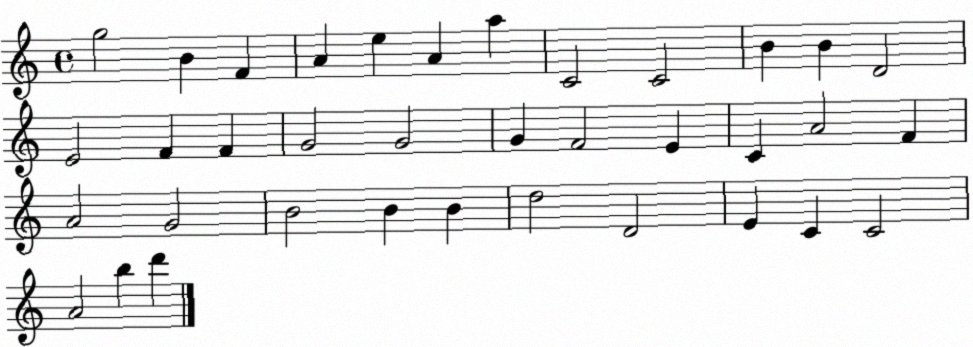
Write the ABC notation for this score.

X:1
T:
M:C
L:1/8
K:C
g4 B2 F2 | A2 e2 A2 a2 | C4 C4 | B2 B2 D4 |
E4 F2 F2 | G4 G4 | G2 F4 E2 | C2 A4 F2 |
A4 G4 | B4 B2 B2 | d4 D4 | E2 C2 C4 |
A4 b2 d'2 |]